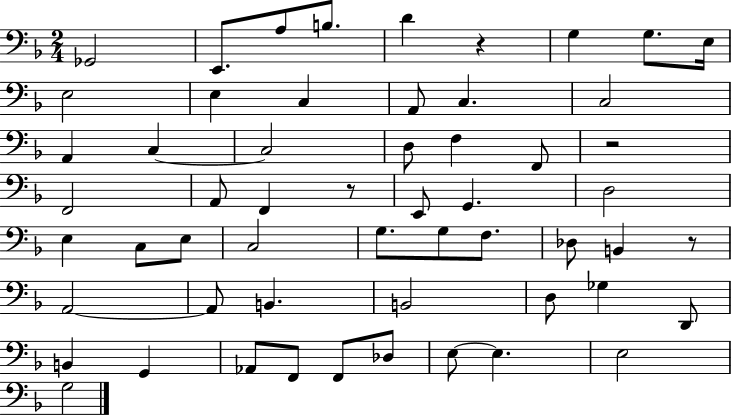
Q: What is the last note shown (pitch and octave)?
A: G3